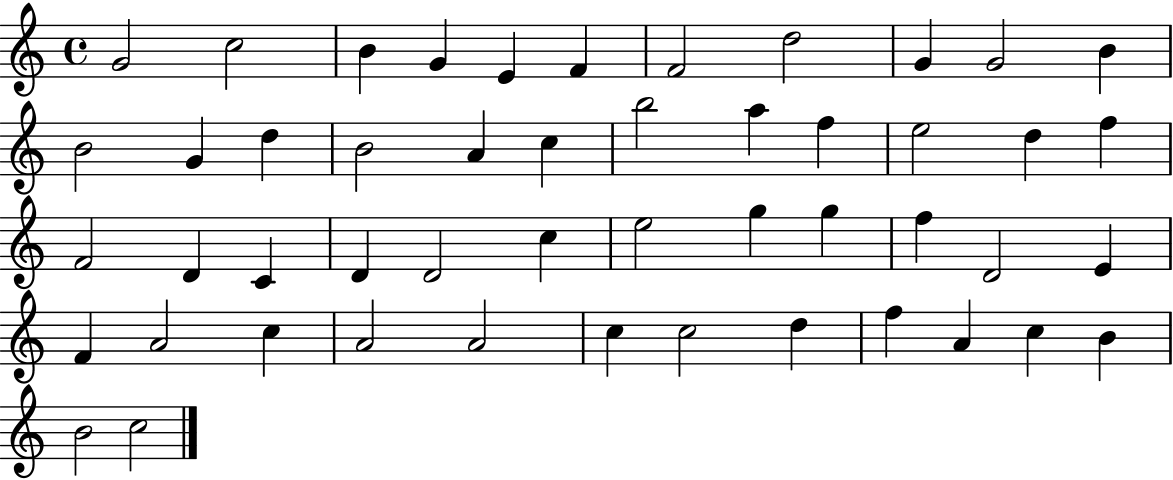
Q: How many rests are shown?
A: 0